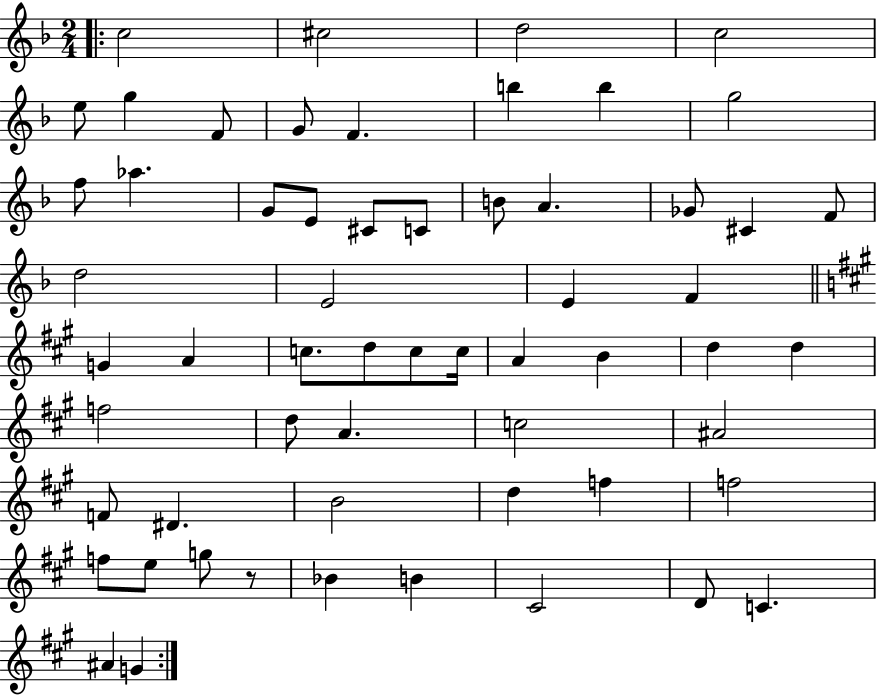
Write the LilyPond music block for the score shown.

{
  \clef treble
  \numericTimeSignature
  \time 2/4
  \key f \major
  \repeat volta 2 { \bar ".|:" c''2 | cis''2 | d''2 | c''2 | \break e''8 g''4 f'8 | g'8 f'4. | b''4 b''4 | g''2 | \break f''8 aes''4. | g'8 e'8 cis'8 c'8 | b'8 a'4. | ges'8 cis'4 f'8 | \break d''2 | e'2 | e'4 f'4 | \bar "||" \break \key a \major g'4 a'4 | c''8. d''8 c''8 c''16 | a'4 b'4 | d''4 d''4 | \break f''2 | d''8 a'4. | c''2 | ais'2 | \break f'8 dis'4. | b'2 | d''4 f''4 | f''2 | \break f''8 e''8 g''8 r8 | bes'4 b'4 | cis'2 | d'8 c'4. | \break ais'4 g'4 | }
}